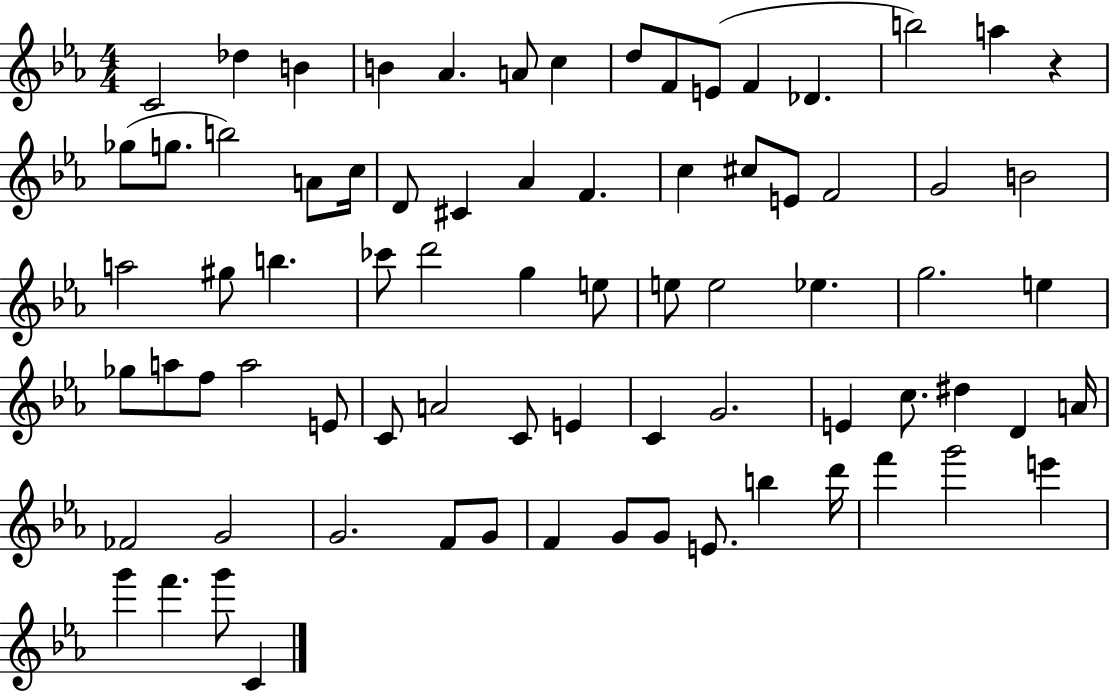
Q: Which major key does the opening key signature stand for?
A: Eb major